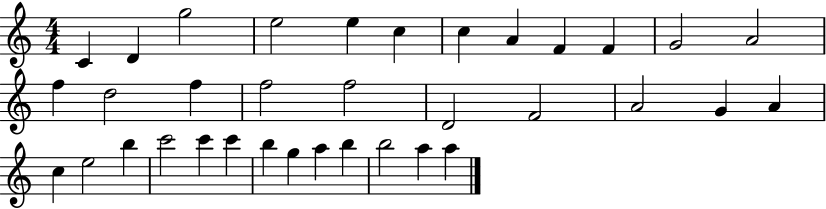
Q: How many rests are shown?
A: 0